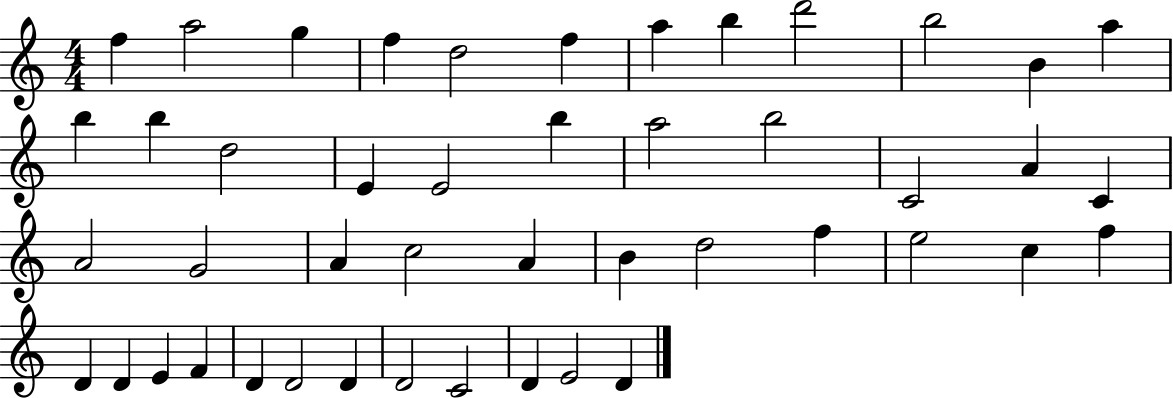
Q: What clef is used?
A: treble